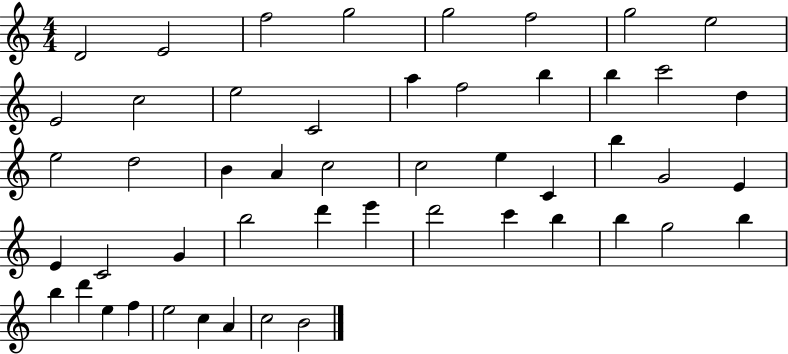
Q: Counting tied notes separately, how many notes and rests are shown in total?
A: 50